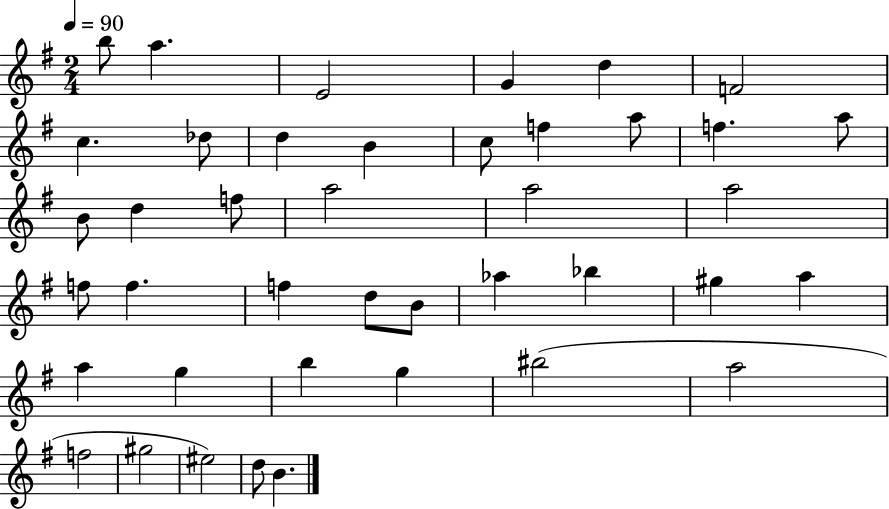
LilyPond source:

{
  \clef treble
  \numericTimeSignature
  \time 2/4
  \key g \major
  \tempo 4 = 90
  b''8 a''4. | e'2 | g'4 d''4 | f'2 | \break c''4. des''8 | d''4 b'4 | c''8 f''4 a''8 | f''4. a''8 | \break b'8 d''4 f''8 | a''2 | a''2 | a''2 | \break f''8 f''4. | f''4 d''8 b'8 | aes''4 bes''4 | gis''4 a''4 | \break a''4 g''4 | b''4 g''4 | bis''2( | a''2 | \break f''2 | gis''2 | eis''2) | d''8 b'4. | \break \bar "|."
}